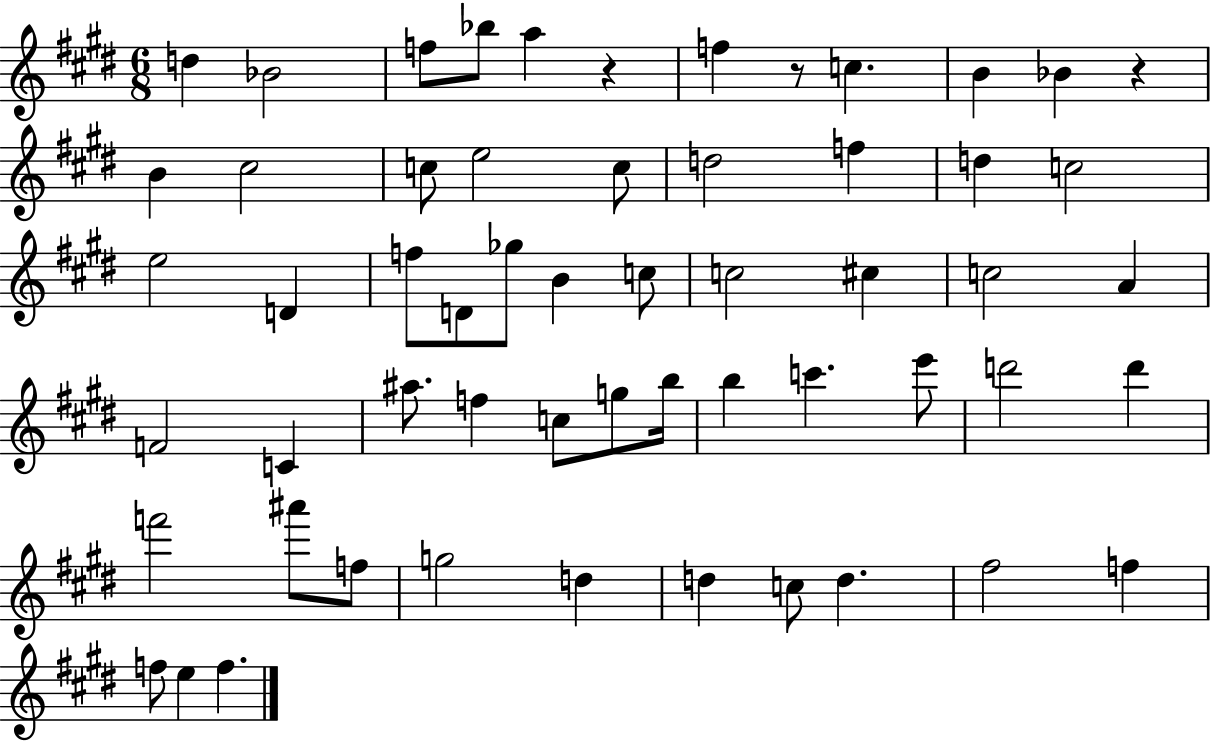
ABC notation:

X:1
T:
M:6/8
L:1/8
K:E
=d2 _B4 | =f _b a2 z2 | =f2 z =c3 | B2 _B2 z2 |
B2 c4 | =c e4 =c | =d4 =f2 | =d2 =c4 |
e4 =D2 | =f =D _g B2 =c | =c4 ^c2 | =c4 A2 |
=F4 =C2 | ^a3/2 =f2 =c =g b/2 | b2 =c'3 e' | =d'4 =d'2 |
=f'4 ^a' =f | =g4 =d2 | =d2 =c =d3 | f4 =f2 |
=f e2 =f3 |]